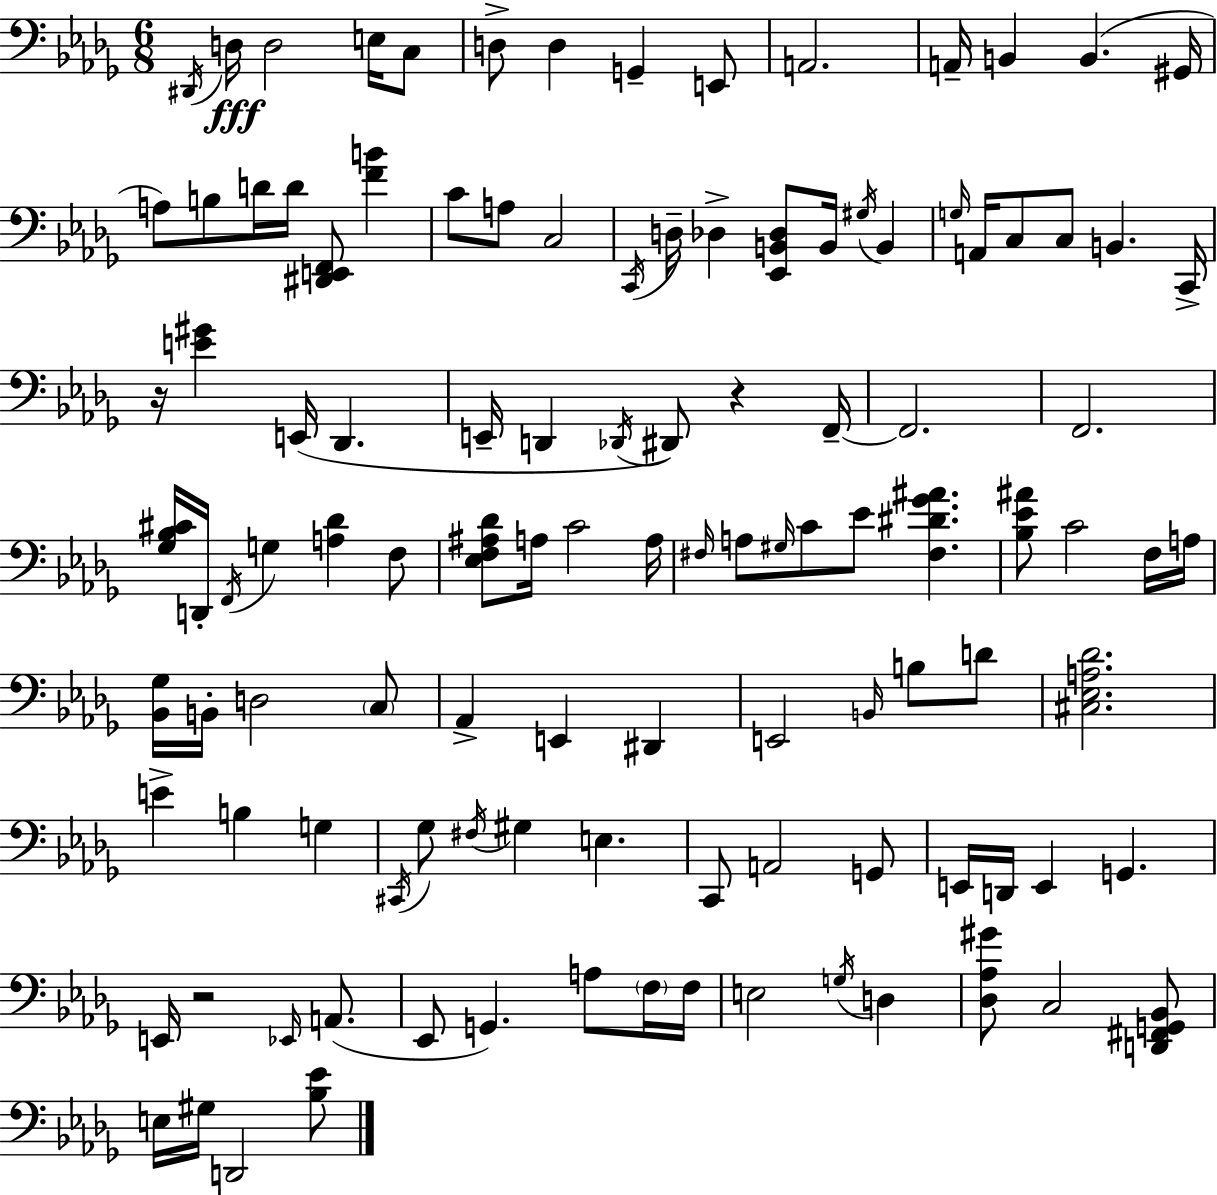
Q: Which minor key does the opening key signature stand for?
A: Bb minor